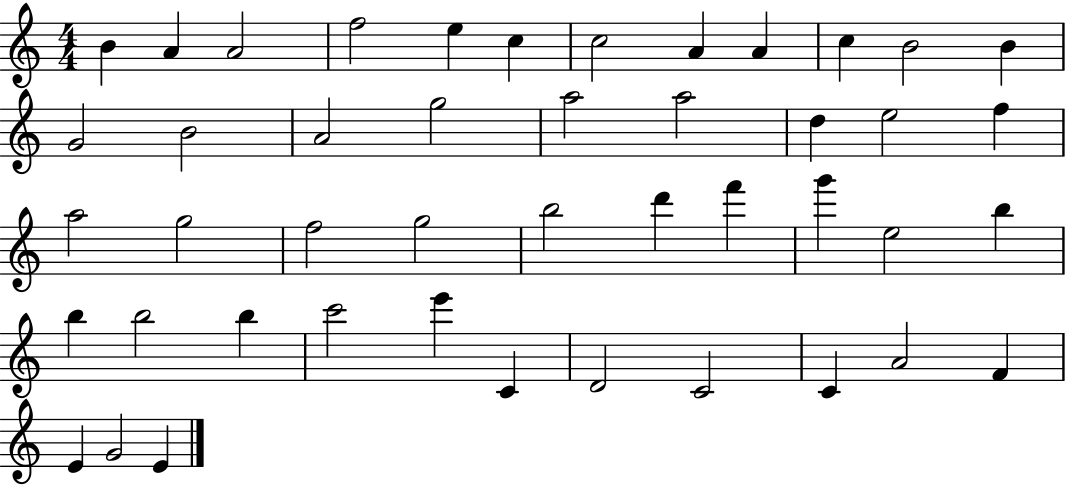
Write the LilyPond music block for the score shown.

{
  \clef treble
  \numericTimeSignature
  \time 4/4
  \key c \major
  b'4 a'4 a'2 | f''2 e''4 c''4 | c''2 a'4 a'4 | c''4 b'2 b'4 | \break g'2 b'2 | a'2 g''2 | a''2 a''2 | d''4 e''2 f''4 | \break a''2 g''2 | f''2 g''2 | b''2 d'''4 f'''4 | g'''4 e''2 b''4 | \break b''4 b''2 b''4 | c'''2 e'''4 c'4 | d'2 c'2 | c'4 a'2 f'4 | \break e'4 g'2 e'4 | \bar "|."
}